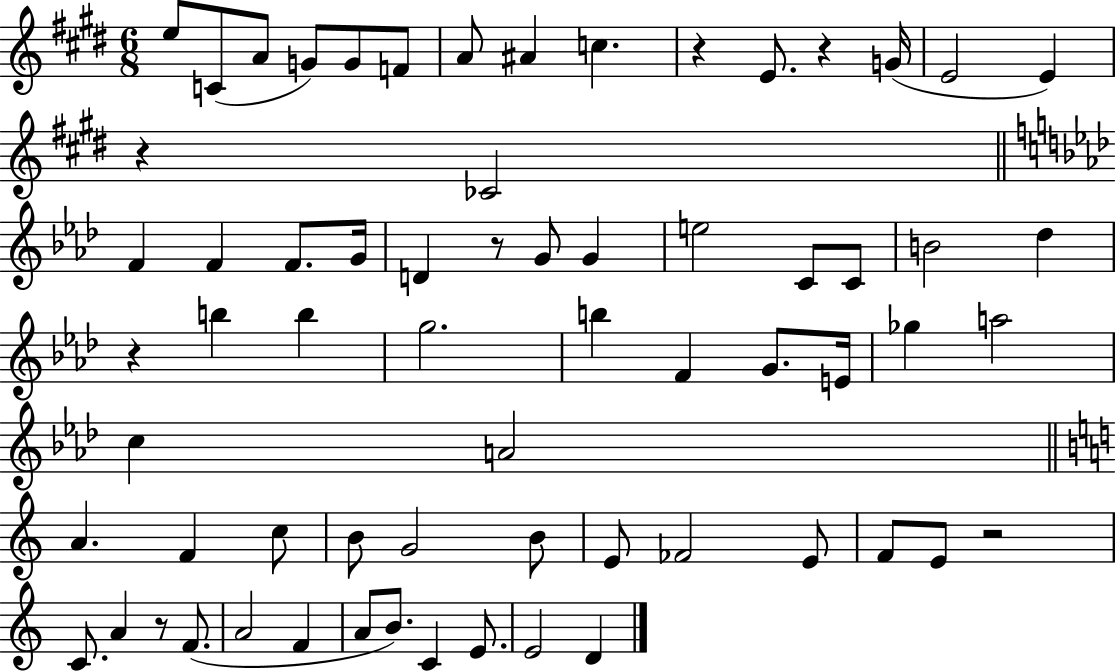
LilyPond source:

{
  \clef treble
  \numericTimeSignature
  \time 6/8
  \key e \major
  e''8 c'8( a'8 g'8) g'8 f'8 | a'8 ais'4 c''4. | r4 e'8. r4 g'16( | e'2 e'4) | \break r4 ces'2 | \bar "||" \break \key f \minor f'4 f'4 f'8. g'16 | d'4 r8 g'8 g'4 | e''2 c'8 c'8 | b'2 des''4 | \break r4 b''4 b''4 | g''2. | b''4 f'4 g'8. e'16 | ges''4 a''2 | \break c''4 a'2 | \bar "||" \break \key c \major a'4. f'4 c''8 | b'8 g'2 b'8 | e'8 fes'2 e'8 | f'8 e'8 r2 | \break c'8. a'4 r8 f'8.( | a'2 f'4 | a'8 b'8.) c'4 e'8. | e'2 d'4 | \break \bar "|."
}